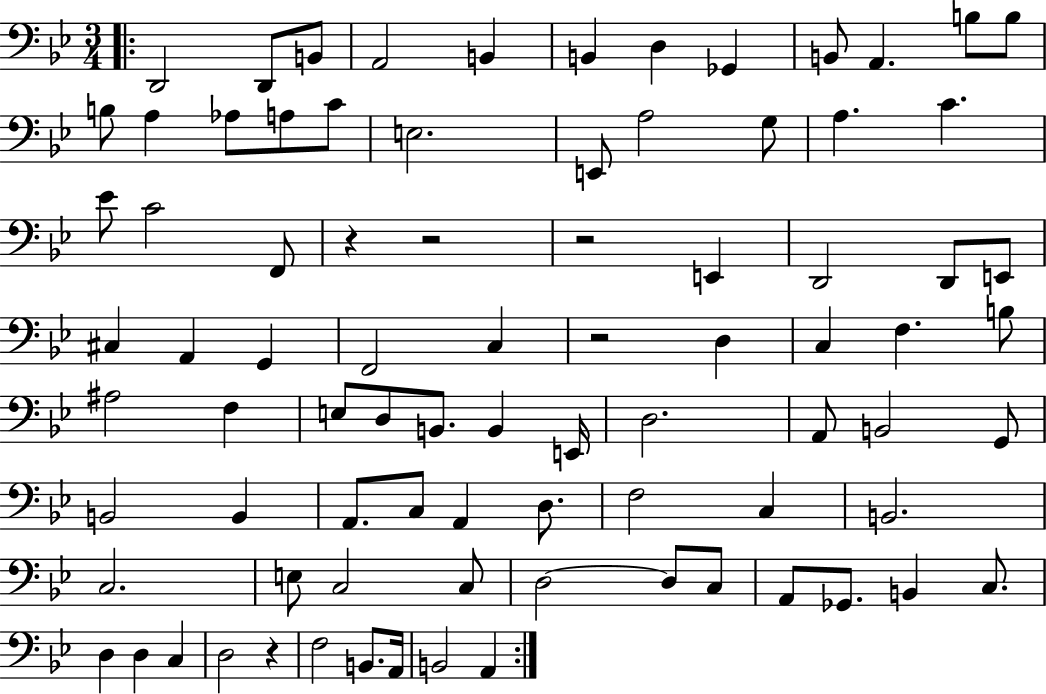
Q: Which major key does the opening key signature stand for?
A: Bb major